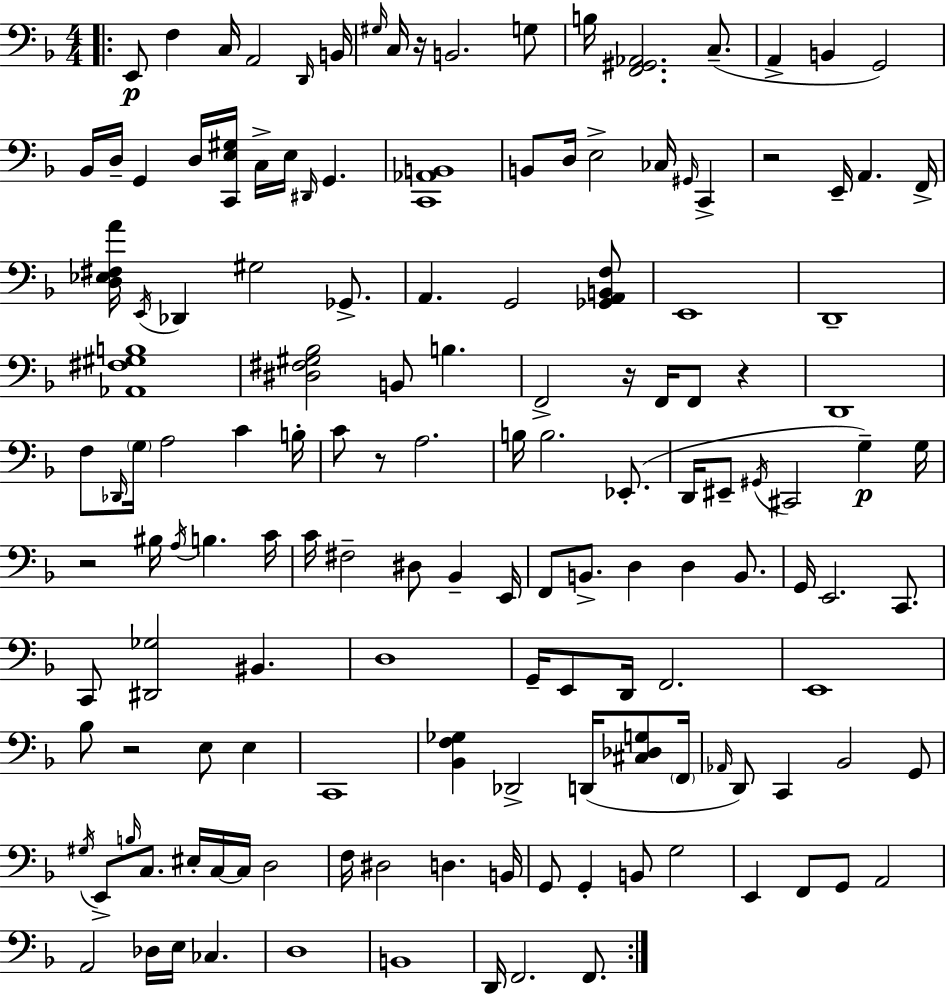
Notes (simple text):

E2/e F3/q C3/s A2/h {D2/s} B2/s {G#3/s} C3/s R/s B2/h. G3/e B3/s [F2,G#2,Ab2]/h. C3/e. A2/q B2/q G2/h Bb2/s D3/s G2/q D3/s [C2,E3,G#3]/s C3/s E3/s {D#2/s} G2/q. [C2,Ab2,B2]/w B2/e D3/s E3/h Cb3/s {G#2/s} C2/q R/h E2/s A2/q. F2/s [D3,Eb3,F#3,A4]/s {E2/s} Db2/q G#3/h Gb2/e. A2/q. G2/h [Gb2,A2,B2,F3]/e E2/w D2/w [Ab2,F#3,G#3,B3]/w [D#3,F#3,G#3,Bb3]/h B2/e B3/q. F2/h R/s F2/s F2/e R/q D2/w F3/e {Db2/s} G3/s A3/h C4/q B3/s C4/e R/e A3/h. B3/s B3/h. Eb2/e. D2/s E#2/e {G#2/s} C#2/h G3/q G3/s R/h B#3/s {A3/s} B3/q. C4/s C4/s F#3/h D#3/e Bb2/q E2/s F2/e B2/e. D3/q D3/q B2/e. G2/s E2/h. C2/e. C2/e [D#2,Gb3]/h B#2/q. D3/w G2/s E2/e D2/s F2/h. E2/w Bb3/e R/h E3/e E3/q C2/w [Bb2,F3,Gb3]/q Db2/h D2/s [C#3,Db3,G3]/e F2/s {Ab2/s} D2/e C2/q Bb2/h G2/e {G#3/s} E2/e {B3/s} C3/e. E#3/s C3/s C3/s D3/h F3/s D#3/h D3/q. B2/s G2/e G2/q B2/e G3/h E2/q F2/e G2/e A2/h A2/h Db3/s E3/s Cb3/q. D3/w B2/w D2/s F2/h. F2/e.